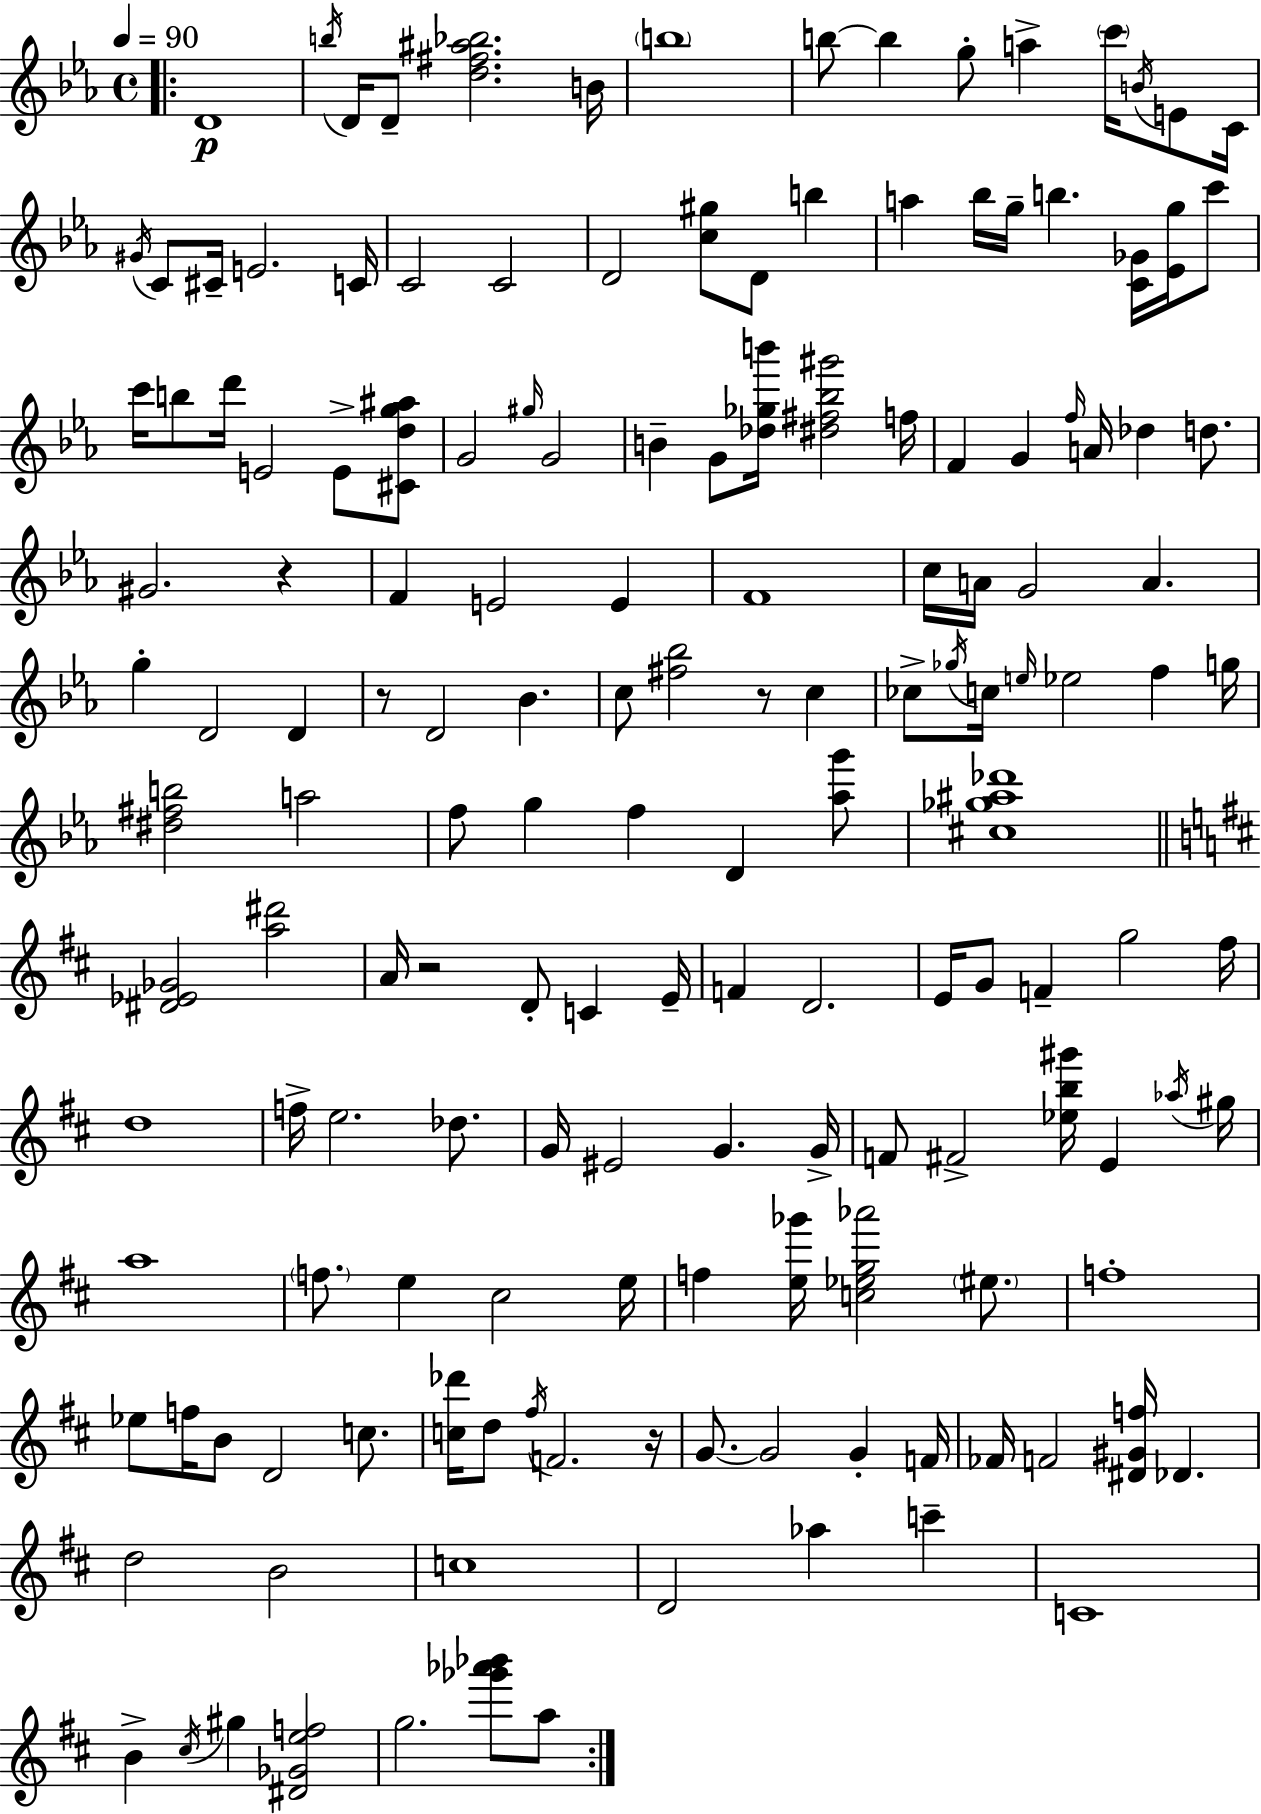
X:1
T:
M:C
L:1/8
Q:1/4=90
K:Eb
|: !p!D8 | {/=b/2} D/2 !tenuto!D [d^f^a_b]6 =B/2 | =b8 | =b- =b2 .g !accent!=a2 c'/2 {/=B/2} =E C/2 |
{/^G/2} C !tenuto!^C/2 =E6 =C/2 | C4 C4 | D4 [c^g] D =b2 | =a2 b/2 !tenuto!g/2 =b3 [C_G]/2 [E=g]/2 c' |
c'/2 =b d'/2 =E4 !accent!=E [^Cdg^a] | G4 {^g/2} =G4 | !tenuto!=B2 G [_d_g=b']/2 [^d^f_b^g']4 =f/2 | F2 G2 {f/2} =A/2 _d2 =d3/2 |
^G6 z2 | F2 =E4 =E2 | F8 | c/2 =A/2 G4 =A3 |
.g2 D4 D2 | z D4 B3 | c [^fb]4 z c2 | !accent!_c {/_g/2} =c/2 {=e/2} _e4 f2 =g/2 |
[^d^f=b]4 =a4 | f g2 f2 D2 [ag'] | [^c_g^a_d']8 ||
K:D
[^D_E_G]4 [a^d']4 | A/2 z4 .D =C2 !tenuto!E/2 | =F2 D6 | E/2 G !tenuto!=F2 g4 ^f/2 |
d8 | !accent!=f/2 e6 _d3/2 | G/2 ^E4 G3 !accent!G/2 | =F !accent!^F4 [_eb^g']/2 =E2 {/_a/2} ^g/2 |
a8 | =f3/2 e2 c4 e/2 | =f2 [e_g']/2 [=c_e=g_a']4 ^e3/2 | .=f8 |
_e =f/2 B D4 =c3/2 | [=c_d']/2 =d {/f/2} =F6 z/2 | G3/2- G4 .G2 =F/2 | _F/2 =F4 [^D^G=f]/2 _D3 |
d4 B4 | =c8 | D4 _a2 !tenuto!=c'2 | =C8 |
!accent!B2 {/c/2} ^g2 [^D_Ge=f]4 | g6 [_g'_a'_b'] =a :|